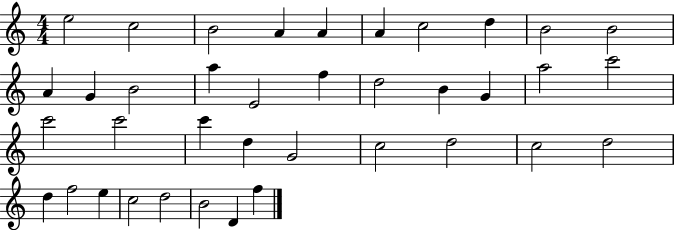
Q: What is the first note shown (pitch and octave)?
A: E5